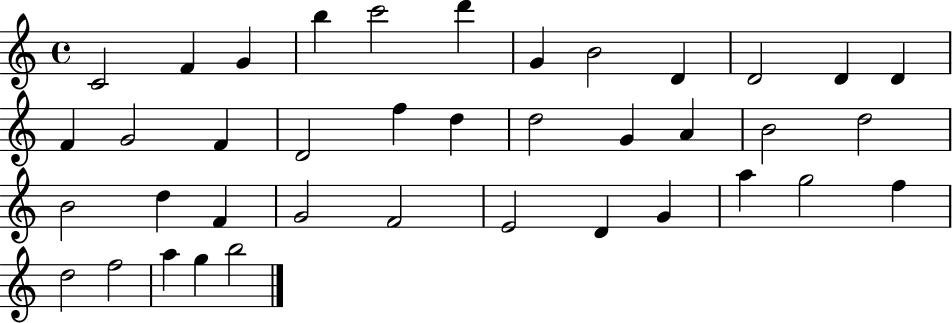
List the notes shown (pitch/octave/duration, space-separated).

C4/h F4/q G4/q B5/q C6/h D6/q G4/q B4/h D4/q D4/h D4/q D4/q F4/q G4/h F4/q D4/h F5/q D5/q D5/h G4/q A4/q B4/h D5/h B4/h D5/q F4/q G4/h F4/h E4/h D4/q G4/q A5/q G5/h F5/q D5/h F5/h A5/q G5/q B5/h